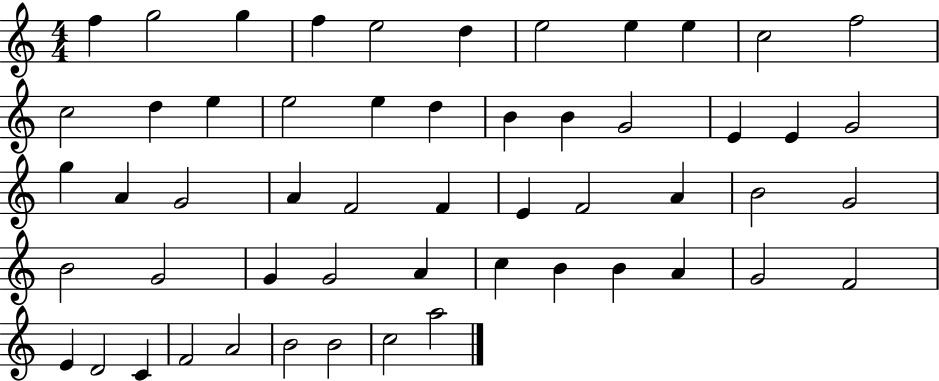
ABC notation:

X:1
T:
M:4/4
L:1/8
K:C
f2 g4 g2 | f2 e4 d2 | e4 e2 e2 | c4 f4 |
c4 d2 e2 | e4 e2 d2 | B2 B2 G4 | E2 E2 G4 |
g2 A2 G4 | A2 F4 F2 | E2 F4 A2 | B4 G4 |
B4 G4 | G2 G4 A2 | c2 B2 B2 A2 | G4 F4 |
E2 D4 C2 | F4 A4 | B4 B4 | c4 a4 |]